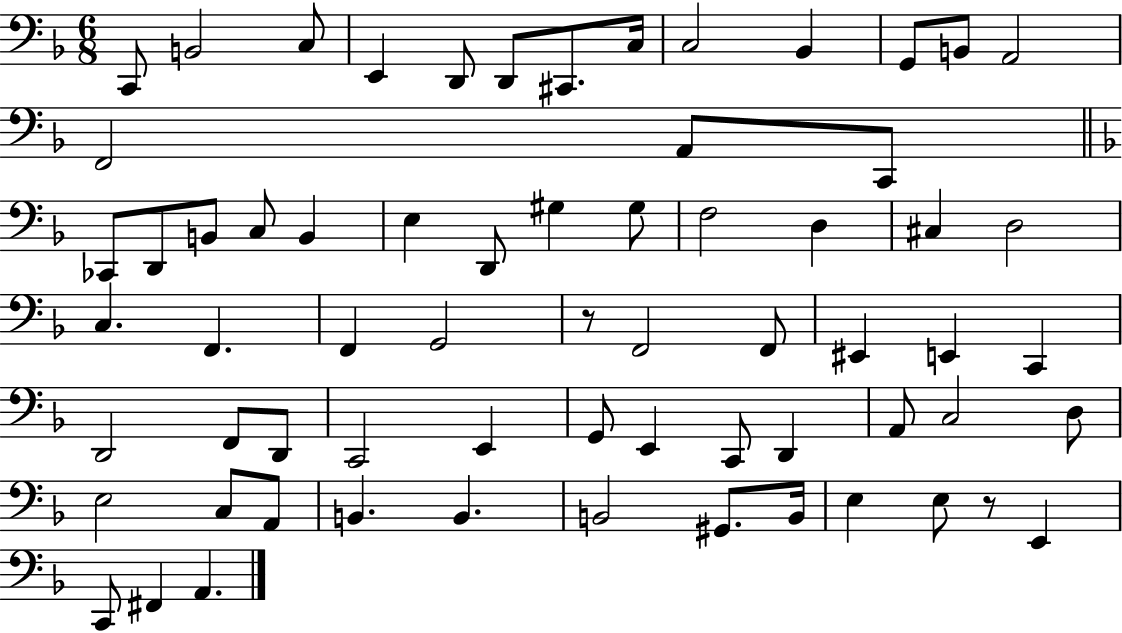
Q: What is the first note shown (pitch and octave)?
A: C2